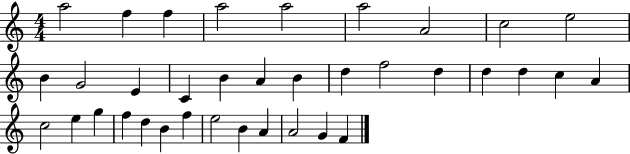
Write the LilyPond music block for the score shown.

{
  \clef treble
  \numericTimeSignature
  \time 4/4
  \key c \major
  a''2 f''4 f''4 | a''2 a''2 | a''2 a'2 | c''2 e''2 | \break b'4 g'2 e'4 | c'4 b'4 a'4 b'4 | d''4 f''2 d''4 | d''4 d''4 c''4 a'4 | \break c''2 e''4 g''4 | f''4 d''4 b'4 f''4 | e''2 b'4 a'4 | a'2 g'4 f'4 | \break \bar "|."
}